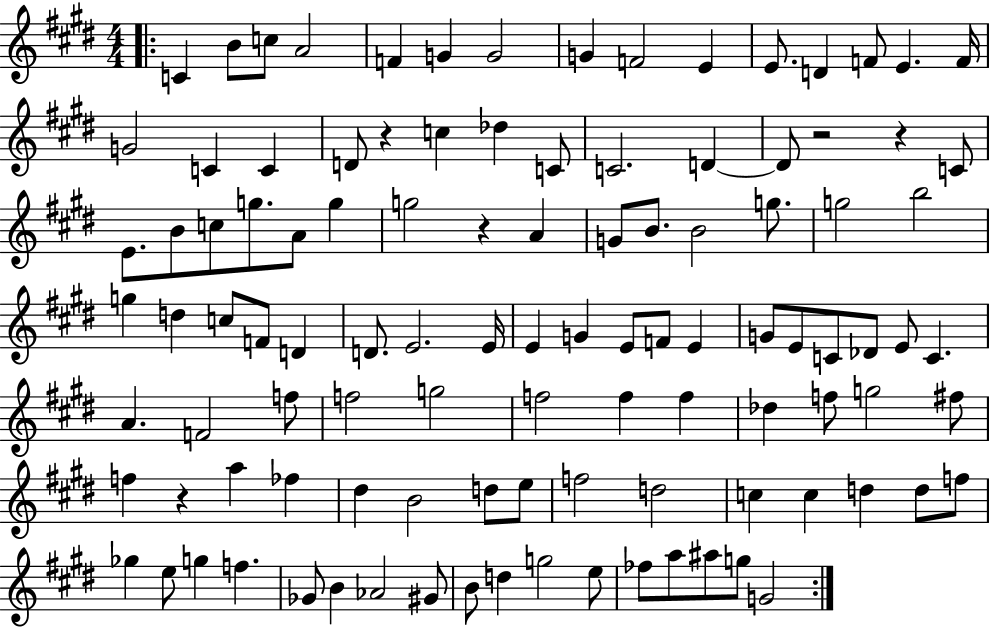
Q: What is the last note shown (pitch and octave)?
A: G4